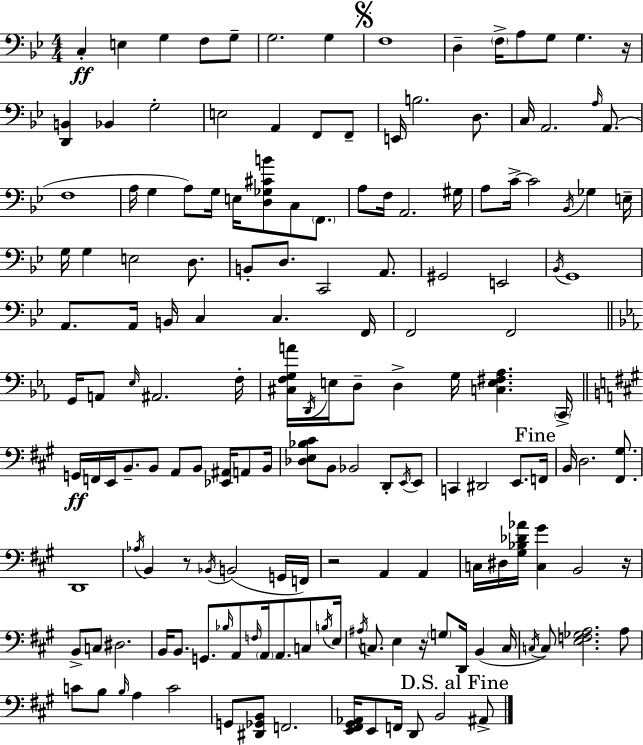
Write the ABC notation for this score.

X:1
T:
M:4/4
L:1/8
K:Gm clef=bass
!ff!.C,2 =E,2 G,2 F, !tenuto!G, | G,6 G,2 !segno!| F,8 | !tenuto!D,2 !accent!F,/2 A, G, G,3 z/2 |
[D,,=B,,]2 _B,,2 .G,4 | =E,4 A,,2 F,, !tenuto!F,, | =E,,/2 =B,6 D,3/2 | C,/2 A,,6 {A,/2} (A,,3/2 |
F,8 | A,/2 G,2 A,) G,/2 =E,/2 [D,_G,^C=B] =C, F,,3/2 | A, F,/2 A,,6 ^G,/2 | A, !accent!C/2- C4 {/B,,/2} _G,2 !tenuto!=E,/2 |
G,/2 G,2 =E,4 D,3/2 | .=B,, D,3/2 C,,4 A,,3/2 | ^G,,4 =E,,4 | {/B,,/2} G,,8 |
A,,3/2 A,,/2 =B,,/2 C,2 C,3 F,,/2 | F,,4 F,,4 ||
K:Cm clef=bass
G,,/2 =A,, {E,/2} ^A,,6 .F,/2 | [^C,F,G,=A]/2 {/D,,/2} =E,/2 !tenuto!D, !accent!D,2 G,/2 [=C,=E,^F,_A,]3 !accent!=C,,/2 ||
K:A clef=bass
!ff!=G,,/2 =F,,/2 E,,/2 !tenuto!B,,3/2 B,, A,, B,, [_E,,^A,,]/2 =A,, B,,/2 | [_D,E,_B,C] =B,, _B,,4 .=D,, {/E,,/2} E,, | =C,,2 ^D,,4 E,,3/2 =F,,/2 "^Fine"| B,,/2 D,6 [F,,G,]3/2 |
D,,8 | {/_A,/2} B,,2 z {/_B,,/2} (=B,,4 =G,,/2 =F,,/2) | z4 A,,2 A,,2 | =C,/2 ^D,/2 [G,_B,_D_A]/2 [=C,G]2 =B,,4 z/2 |
!accent!B,, =C, ^D,6 | B,,/2 B,,3/2 =G,,3/2 {_B,/2} A,, {=F,/2} A,,/2 A,,3/2 =C, {/=B,/2} E,/2 | {/^A,/2} =C,3/2 E,2 z/2 =G, D,,/2 (B,,2 =C,/2 | {/=C,/2} =C,) [E,=F,_G,A,]6 A, |
=C B, {B,/2} A,2 =C4 | =G,, [^D,,_G,,B,,] =F,,6 | [E,,F,,G,,_A,,]/2 E,, =F,,/2 D,, B,,4 !accent!^A,, "^D.S. al Fine"|]